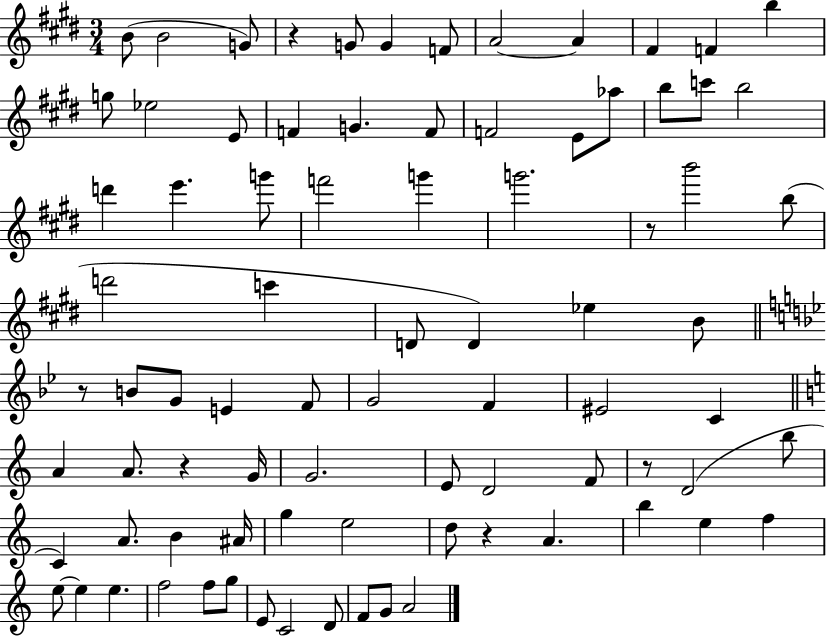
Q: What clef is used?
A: treble